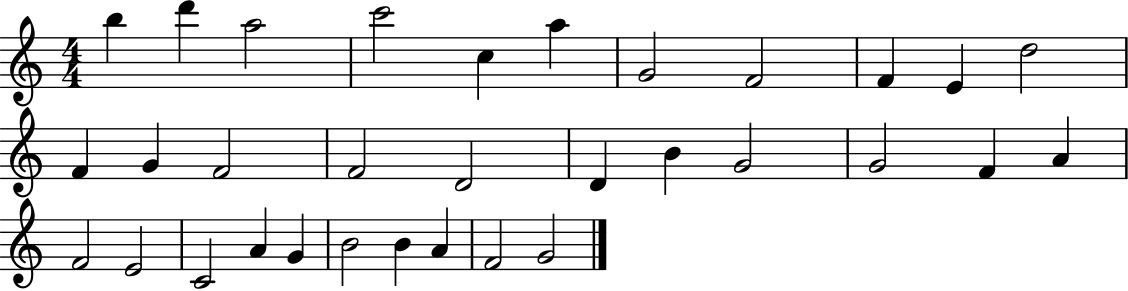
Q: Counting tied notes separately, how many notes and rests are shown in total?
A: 32